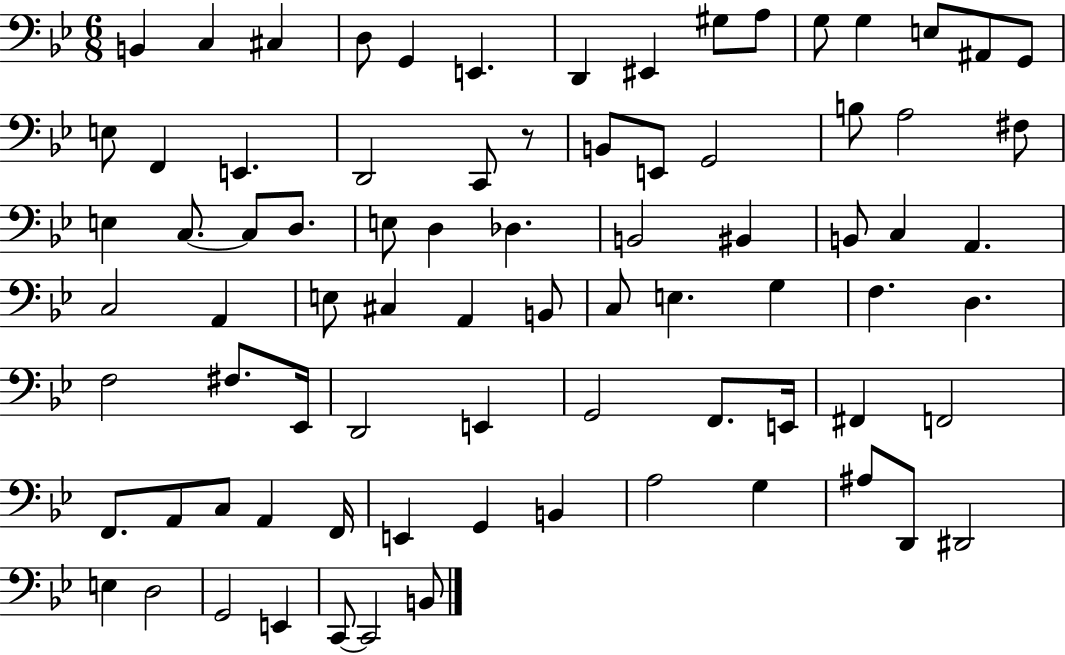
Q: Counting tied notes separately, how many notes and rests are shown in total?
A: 80